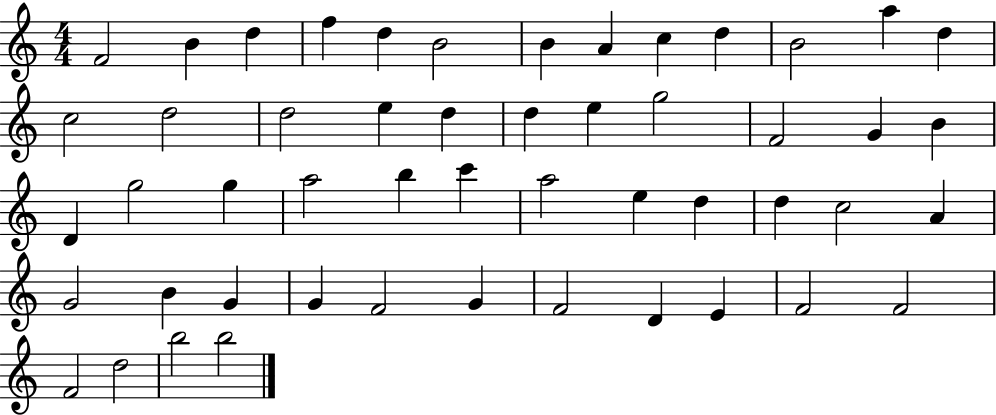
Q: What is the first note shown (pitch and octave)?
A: F4